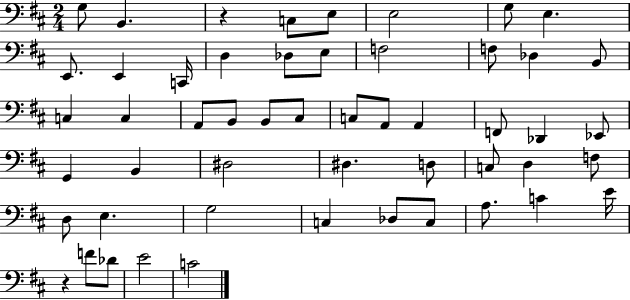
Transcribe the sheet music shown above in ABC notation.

X:1
T:
M:2/4
L:1/8
K:D clef=bass
G, B,,3 | z2 =C, E, | E,4 | G, E,3 |
E,,3/2 E,,2 =C,,/2 | D,2 _D, E, | =F,4 | =F, _D,2 B,, |
=C,2 =C,2 | A,, B,, B,, C, | =C, A,, A,,2 | =F,, _D,,2 _E,, |
G,,2 B,,2 | ^D,4 | ^D,3 =D, | =C, D,2 =F, |
D, E,3 | G,4 | =C,2 _D, =C, | A,3/2 =C2 E/2 |
z2 =F _D | E4 | =C4 |]